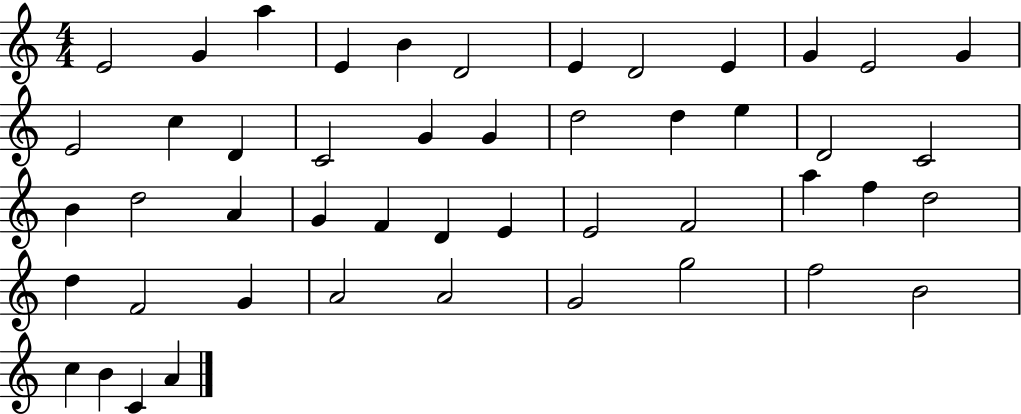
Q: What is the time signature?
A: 4/4